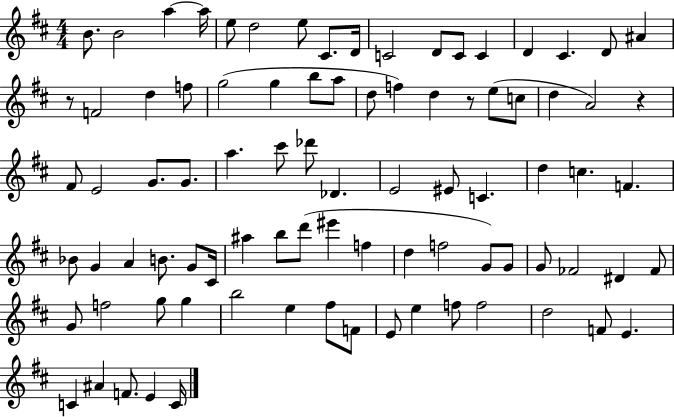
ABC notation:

X:1
T:
M:4/4
L:1/8
K:D
B3/2 B4 a2- a/2 | e d4 e C3/2 D/2 | =C4 D =C =C2 | D2 C3 D ^A2 |
z =F4 d2 =f | (g4 g2 b a | d =f2) d2 z (e =c | d2 A4) z2 |
F E4 G3/2 G3/2 | a3 c' _d' _D3 | E4 ^E =C3 | d2 =c3 =F3 |
_B G2 A2 =B3/2 G C/2 | ^a2 b (d' ^e'2 =f2 | d2 =f4 G) G | G _F4 ^D2 _F |
G =f4 g g2 | b4 e2 f =F | E e2 =f =f4 | d4 =F E3 |
=C2 ^A2 =F3/2 E2 =C/2 |]